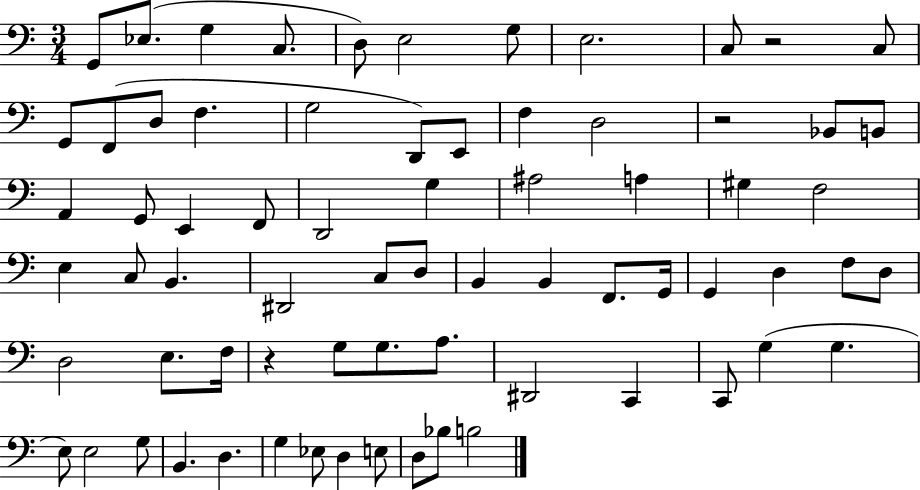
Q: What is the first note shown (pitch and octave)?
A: G2